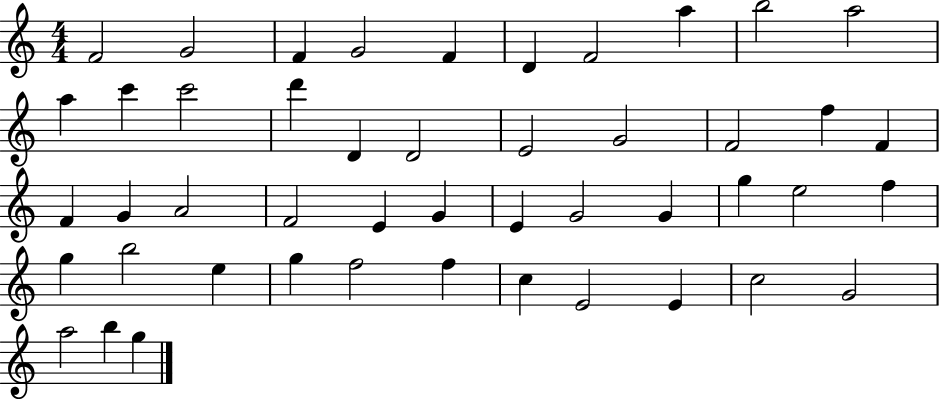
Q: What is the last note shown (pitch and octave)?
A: G5